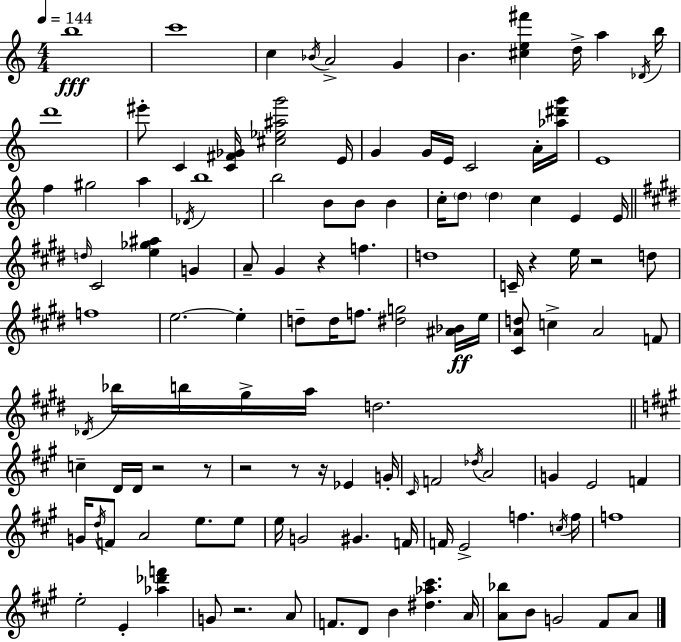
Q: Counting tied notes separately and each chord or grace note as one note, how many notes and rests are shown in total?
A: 122